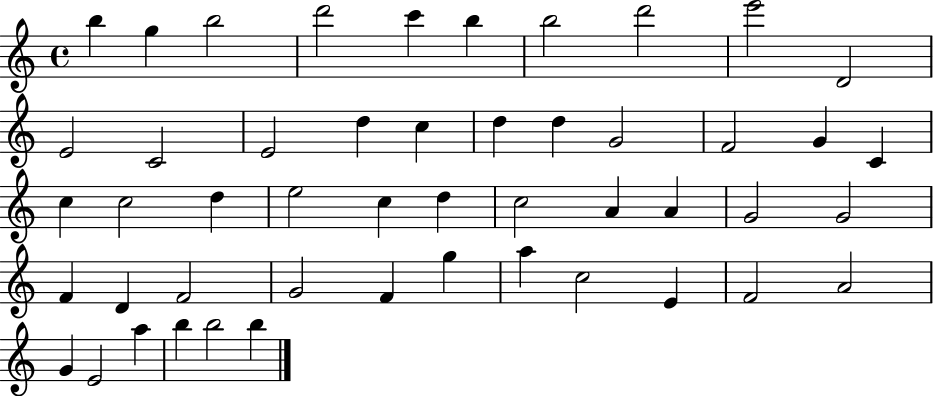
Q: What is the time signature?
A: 4/4